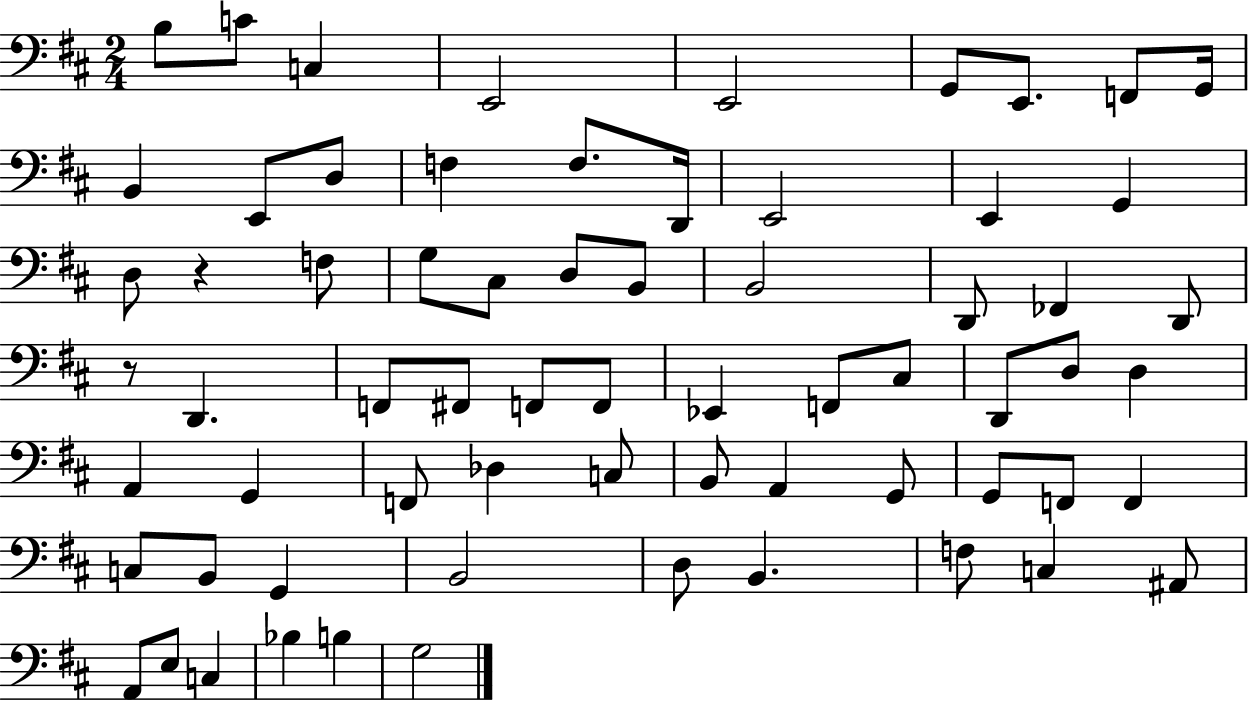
B3/e C4/e C3/q E2/h E2/h G2/e E2/e. F2/e G2/s B2/q E2/e D3/e F3/q F3/e. D2/s E2/h E2/q G2/q D3/e R/q F3/e G3/e C#3/e D3/e B2/e B2/h D2/e Fb2/q D2/e R/e D2/q. F2/e F#2/e F2/e F2/e Eb2/q F2/e C#3/e D2/e D3/e D3/q A2/q G2/q F2/e Db3/q C3/e B2/e A2/q G2/e G2/e F2/e F2/q C3/e B2/e G2/q B2/h D3/e B2/q. F3/e C3/q A#2/e A2/e E3/e C3/q Bb3/q B3/q G3/h